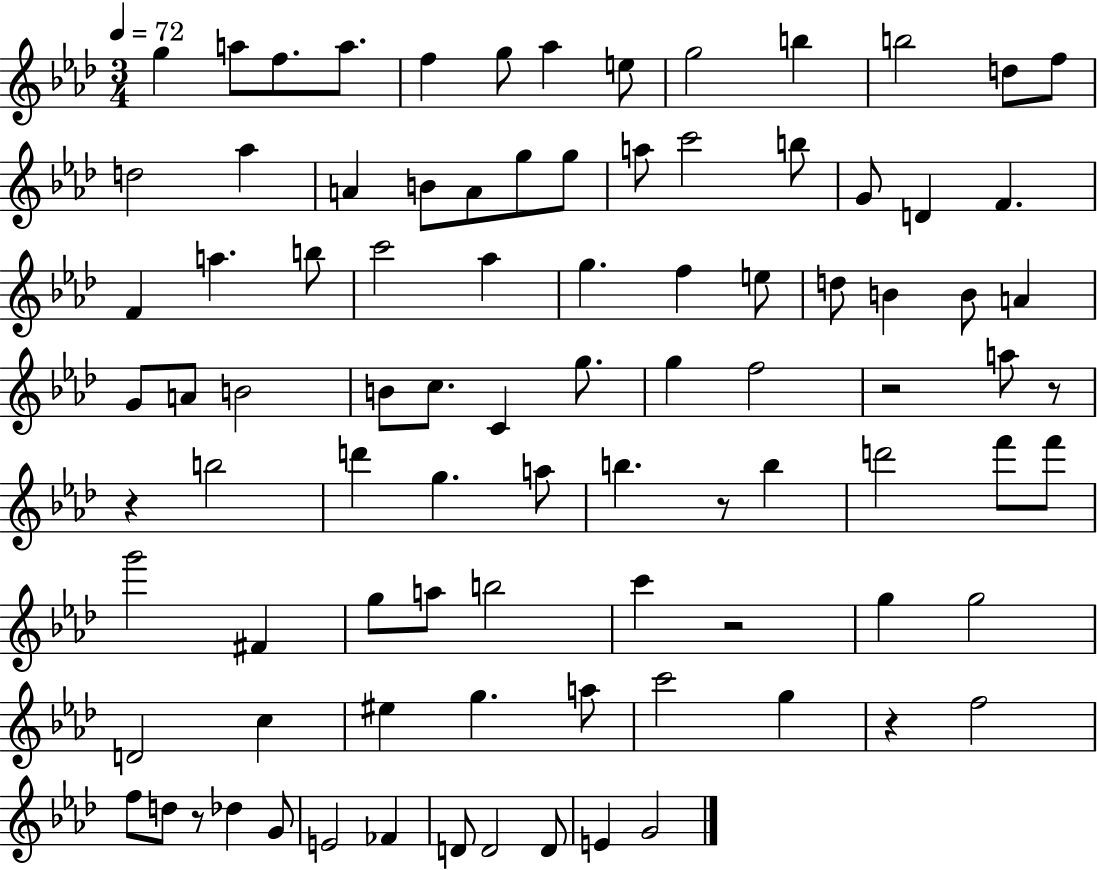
{
  \clef treble
  \numericTimeSignature
  \time 3/4
  \key aes \major
  \tempo 4 = 72
  g''4 a''8 f''8. a''8. | f''4 g''8 aes''4 e''8 | g''2 b''4 | b''2 d''8 f''8 | \break d''2 aes''4 | a'4 b'8 a'8 g''8 g''8 | a''8 c'''2 b''8 | g'8 d'4 f'4. | \break f'4 a''4. b''8 | c'''2 aes''4 | g''4. f''4 e''8 | d''8 b'4 b'8 a'4 | \break g'8 a'8 b'2 | b'8 c''8. c'4 g''8. | g''4 f''2 | r2 a''8 r8 | \break r4 b''2 | d'''4 g''4. a''8 | b''4. r8 b''4 | d'''2 f'''8 f'''8 | \break g'''2 fis'4 | g''8 a''8 b''2 | c'''4 r2 | g''4 g''2 | \break d'2 c''4 | eis''4 g''4. a''8 | c'''2 g''4 | r4 f''2 | \break f''8 d''8 r8 des''4 g'8 | e'2 fes'4 | d'8 d'2 d'8 | e'4 g'2 | \break \bar "|."
}